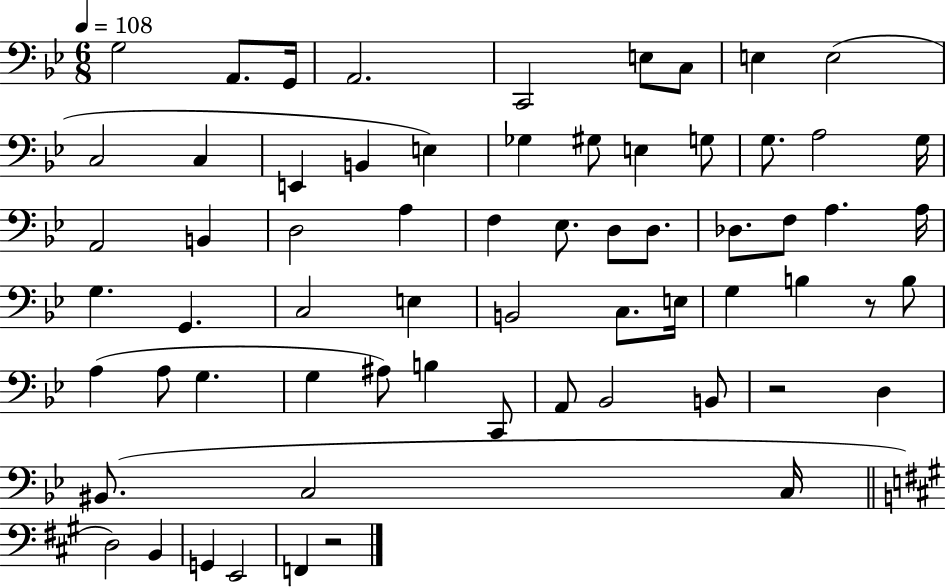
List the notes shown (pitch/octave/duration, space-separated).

G3/h A2/e. G2/s A2/h. C2/h E3/e C3/e E3/q E3/h C3/h C3/q E2/q B2/q E3/q Gb3/q G#3/e E3/q G3/e G3/e. A3/h G3/s A2/h B2/q D3/h A3/q F3/q Eb3/e. D3/e D3/e. Db3/e. F3/e A3/q. A3/s G3/q. G2/q. C3/h E3/q B2/h C3/e. E3/s G3/q B3/q R/e B3/e A3/q A3/e G3/q. G3/q A#3/e B3/q C2/e A2/e Bb2/h B2/e R/h D3/q B#2/e. C3/h C3/s D3/h B2/q G2/q E2/h F2/q R/h